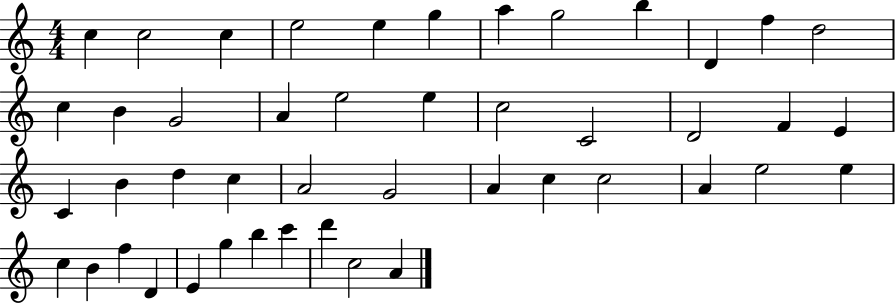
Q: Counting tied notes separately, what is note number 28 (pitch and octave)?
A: A4